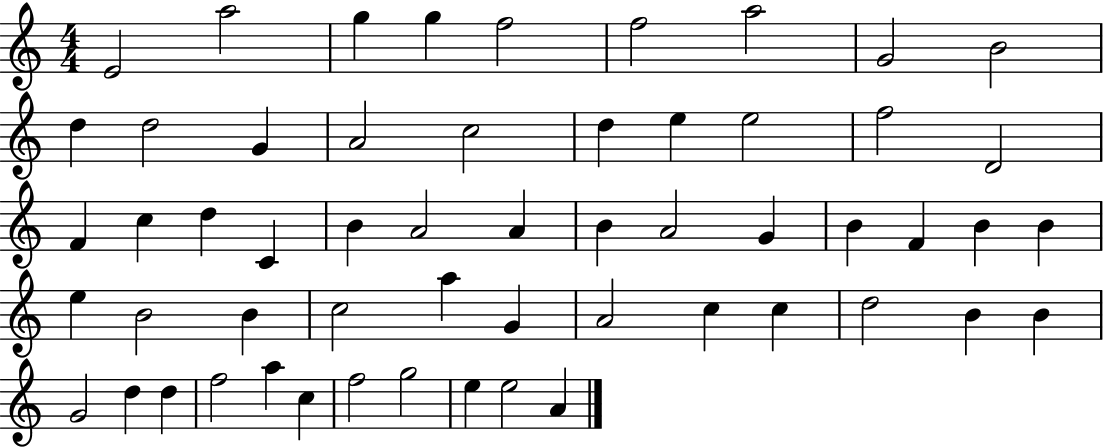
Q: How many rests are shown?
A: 0